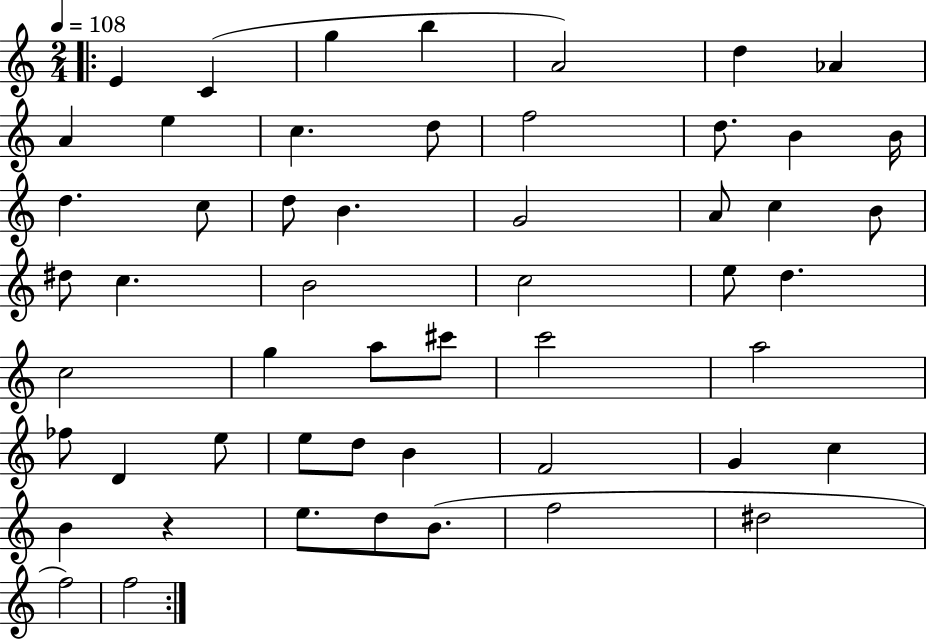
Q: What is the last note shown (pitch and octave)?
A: F5